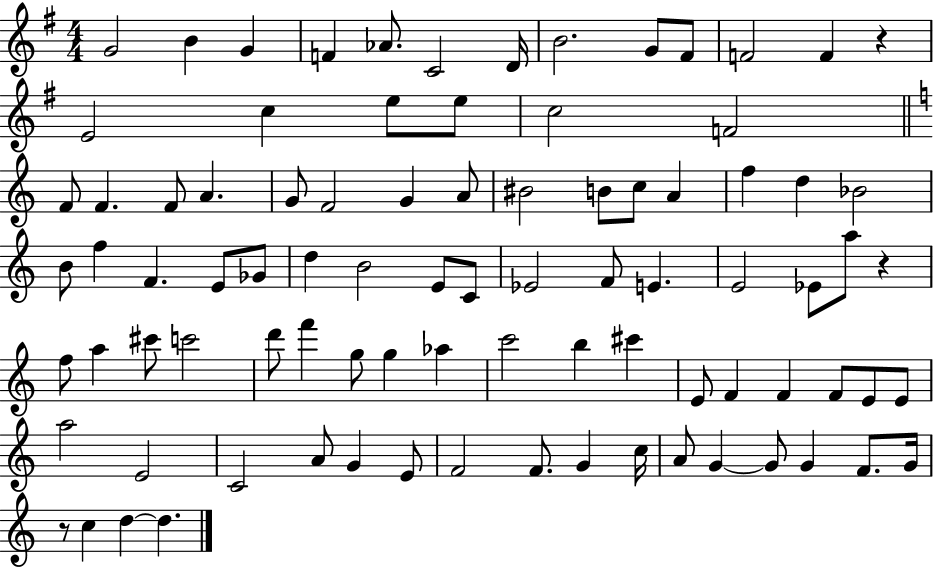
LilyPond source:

{
  \clef treble
  \numericTimeSignature
  \time 4/4
  \key g \major
  g'2 b'4 g'4 | f'4 aes'8. c'2 d'16 | b'2. g'8 fis'8 | f'2 f'4 r4 | \break e'2 c''4 e''8 e''8 | c''2 f'2 | \bar "||" \break \key a \minor f'8 f'4. f'8 a'4. | g'8 f'2 g'4 a'8 | bis'2 b'8 c''8 a'4 | f''4 d''4 bes'2 | \break b'8 f''4 f'4. e'8 ges'8 | d''4 b'2 e'8 c'8 | ees'2 f'8 e'4. | e'2 ees'8 a''8 r4 | \break f''8 a''4 cis'''8 c'''2 | d'''8 f'''4 g''8 g''4 aes''4 | c'''2 b''4 cis'''4 | e'8 f'4 f'4 f'8 e'8 e'8 | \break a''2 e'2 | c'2 a'8 g'4 e'8 | f'2 f'8. g'4 c''16 | a'8 g'4~ g'8 g'4 f'8. g'16 | \break r8 c''4 d''4~ d''4. | \bar "|."
}